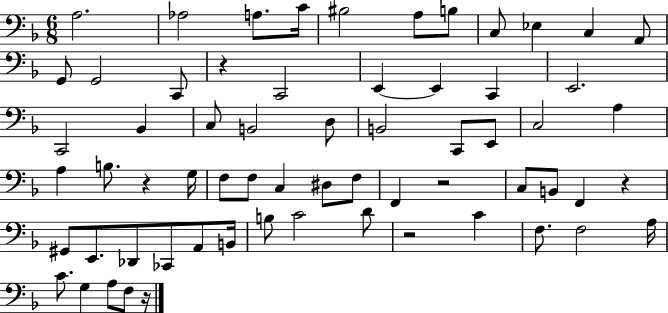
A3/h. Ab3/h A3/e. C4/s B#3/h A3/e B3/e C3/e Eb3/q C3/q A2/e G2/e G2/h C2/e R/q C2/h E2/q E2/q C2/q E2/h. C2/h Bb2/q C3/e B2/h D3/e B2/h C2/e E2/e C3/h A3/q A3/q B3/e. R/q G3/s F3/e F3/e C3/q D#3/e F3/e F2/q R/h C3/e B2/e F2/q R/q G#2/e E2/e. Db2/e Cb2/e A2/e B2/s B3/e C4/h D4/e R/h C4/q F3/e. F3/h A3/s C4/e. G3/q A3/e F3/e R/s